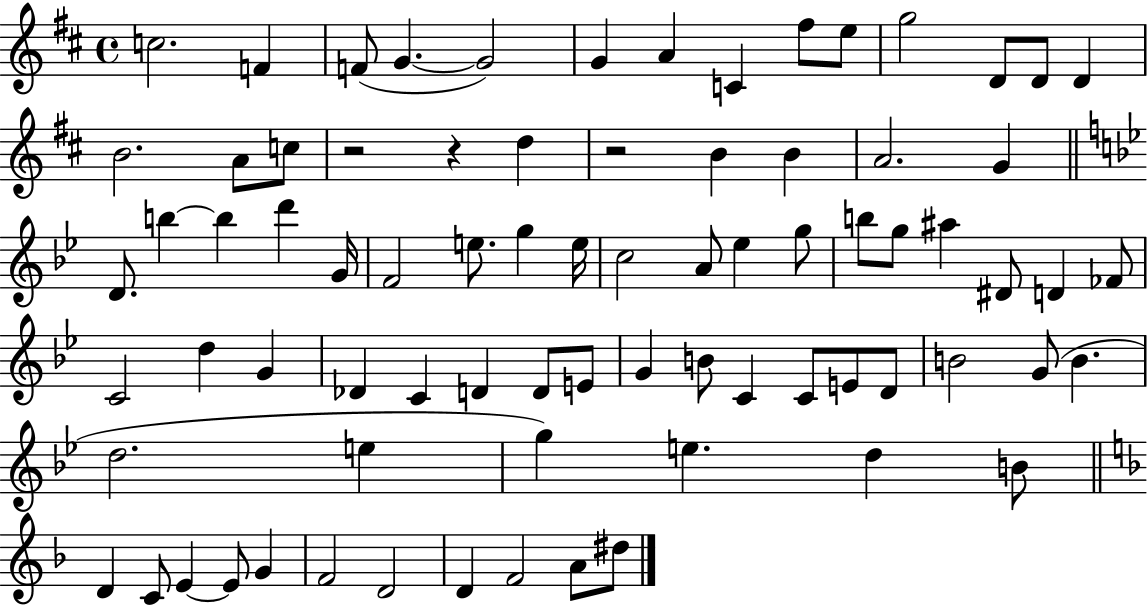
C5/h. F4/q F4/e G4/q. G4/h G4/q A4/q C4/q F#5/e E5/e G5/h D4/e D4/e D4/q B4/h. A4/e C5/e R/h R/q D5/q R/h B4/q B4/q A4/h. G4/q D4/e. B5/q B5/q D6/q G4/s F4/h E5/e. G5/q E5/s C5/h A4/e Eb5/q G5/e B5/e G5/e A#5/q D#4/e D4/q Fb4/e C4/h D5/q G4/q Db4/q C4/q D4/q D4/e E4/e G4/q B4/e C4/q C4/e E4/e D4/e B4/h G4/e B4/q. D5/h. E5/q G5/q E5/q. D5/q B4/e D4/q C4/e E4/q E4/e G4/q F4/h D4/h D4/q F4/h A4/e D#5/e